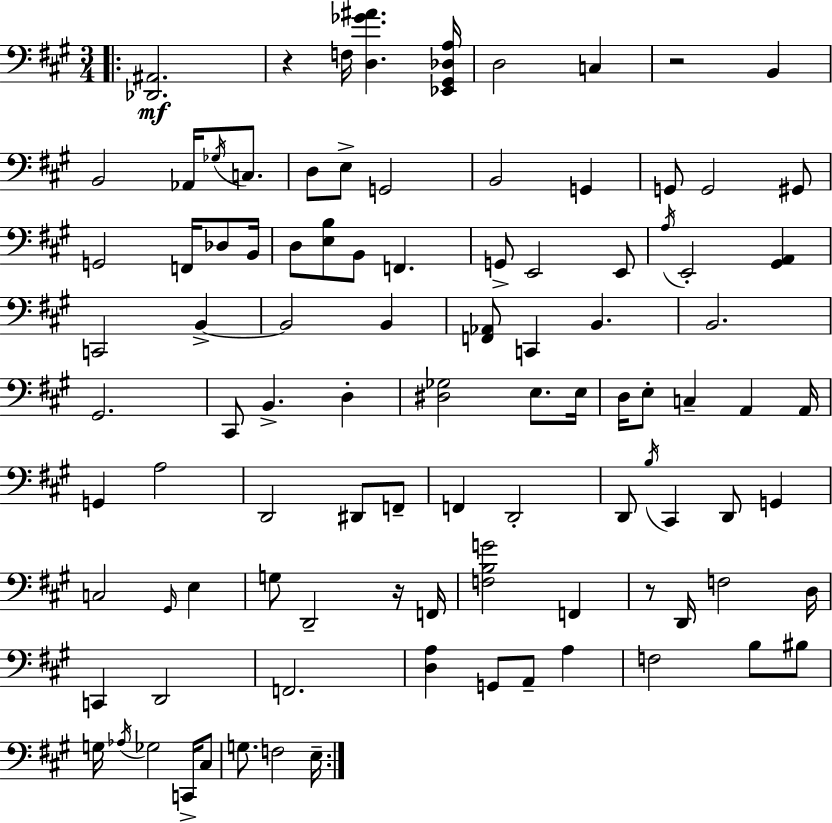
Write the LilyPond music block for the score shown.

{
  \clef bass
  \numericTimeSignature
  \time 3/4
  \key a \major
  \repeat volta 2 { \bar ".|:" <des, ais,>2.\mf | r4 f16 <d ges' ais'>4. <ees, gis, des a>16 | d2 c4 | r2 b,4 | \break b,2 aes,16 \acciaccatura { ges16 } c8. | d8 e8-> g,2 | b,2 g,4 | g,8 g,2 gis,8 | \break g,2 f,16 des8 b,16 | d8 <e b>8 b,8 f,4. | g,8-> e,2 e,8 | \acciaccatura { a16 } e,2-. <gis, a,>4 | \break c,2 b,4->~ | b,2 b,4 | <f, aes,>8 c,4 b,4. | b,2. | \break gis,2. | cis,8 b,4.-> d4-. | <dis ges>2 e8. e16 | d16 e8-. c4-- a,4 a,16 | \break g,4 a2 | d,2 dis,8 f,8-- | f,4 d,2-. | d,8 \acciaccatura { b16 } cis,4 d,8 g,4 | \break c2 \grace { gis,16 } e4 | g8 d,2-- r16 f,16 | <f b g'>2 f,4 | r8 d,16 f2 d16 | \break c,4 d,2 | f,2. | <d a>4 g,8 a,8-- a4 | f2 b8 bis8 | \break g16 \acciaccatura { aes16 } ges2 c,16-> cis8 | g8. f2 e16-- | }
}